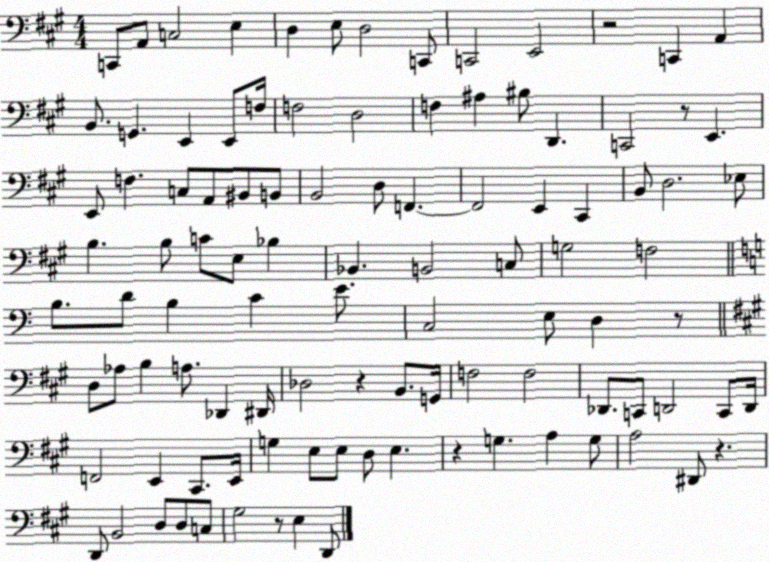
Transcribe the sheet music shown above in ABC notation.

X:1
T:
M:4/4
L:1/8
K:A clef=bass
=C,, A,, =C,4 E,2 | D,2 E, D,4 =C,, | =C,,4 E,,4 | z4 =C,,2 A,,2 |
B,,3/2 =G,,3 E,,2 E,, =F,/2 | =F,4 D,4 | =F,2 ^A,2 ^B, D,,3 | =C,,4 z E,,3 |
E,, =F,3 =C, A,, ^B,, =B,, | B,,4 D, =F,,3- | =F,,4 E,,2 C,,2 | B,, D,6 _E, |
B,3 B, =C E, _B,2 | _B,,3 =B,,4 =C, | =G,4 =F,4 ||
K:C clef=bass
B,3/2 D B,2 C2 E3/2 | C,4 E, D,2 z ||
K:A clef=bass
D, _A, B,2 =A,3/2 _D,,2 ^D,,/2 | _D,4 z2 B,,3/2 =G,,/2 | =F,4 =F,4 | _D,,3/2 =C,, =D,,4 =C,, =D,,/2 |
=F,,4 E,,2 C,,3/2 E,,/2 | =G,2 E, E, D, E,3 | z2 =G,3 A,2 =G, | A,4 ^D,, z3 |
D,, B,,4 D, D, =C, | G,4 z E,2 D,, |]